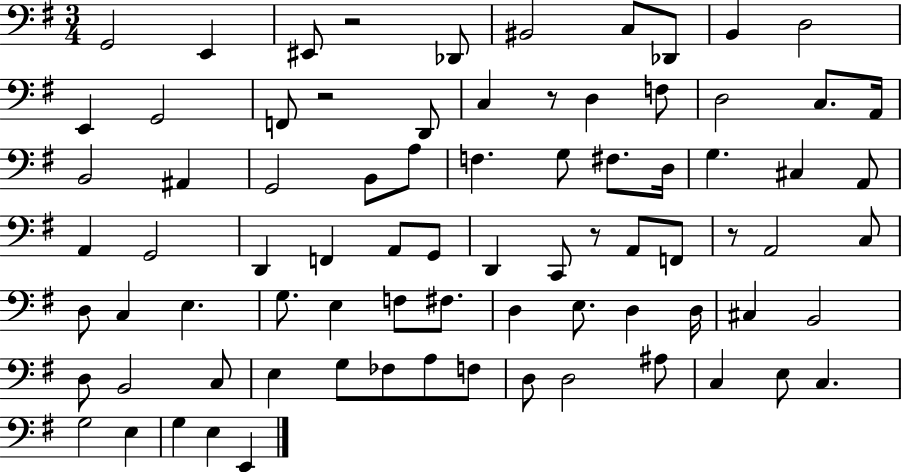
G2/h E2/q E#2/e R/h Db2/e B#2/h C3/e Db2/e B2/q D3/h E2/q G2/h F2/e R/h D2/e C3/q R/e D3/q F3/e D3/h C3/e. A2/s B2/h A#2/q G2/h B2/e A3/e F3/q. G3/e F#3/e. D3/s G3/q. C#3/q A2/e A2/q G2/h D2/q F2/q A2/e G2/e D2/q C2/e R/e A2/e F2/e R/e A2/h C3/e D3/e C3/q E3/q. G3/e. E3/q F3/e F#3/e. D3/q E3/e. D3/q D3/s C#3/q B2/h D3/e B2/h C3/e E3/q G3/e Fb3/e A3/e F3/e D3/e D3/h A#3/e C3/q E3/e C3/q. G3/h E3/q G3/q E3/q E2/q